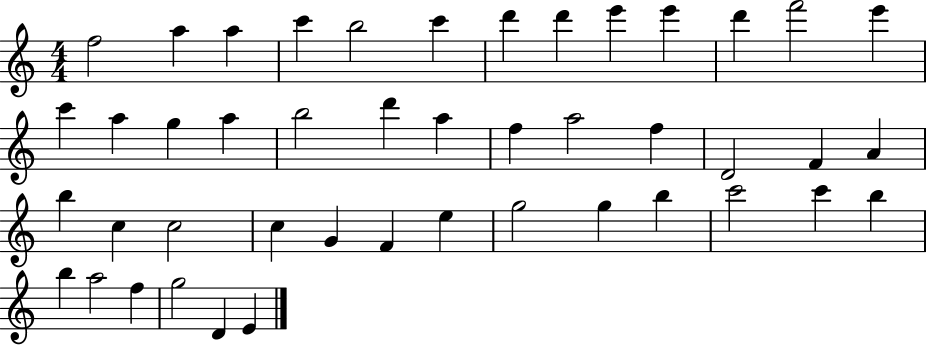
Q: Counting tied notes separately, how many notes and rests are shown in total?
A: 45